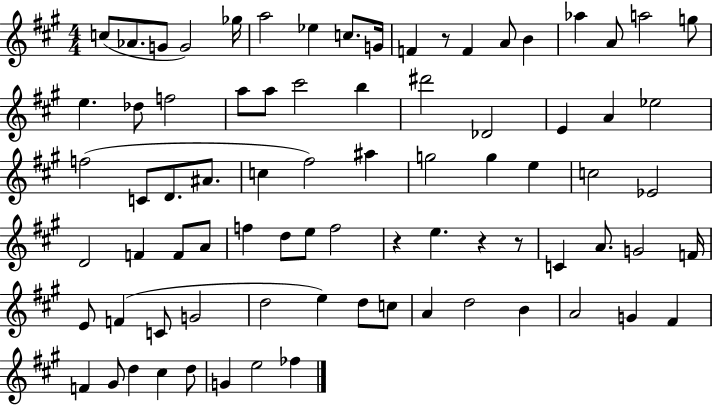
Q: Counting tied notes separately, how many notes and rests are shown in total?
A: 80